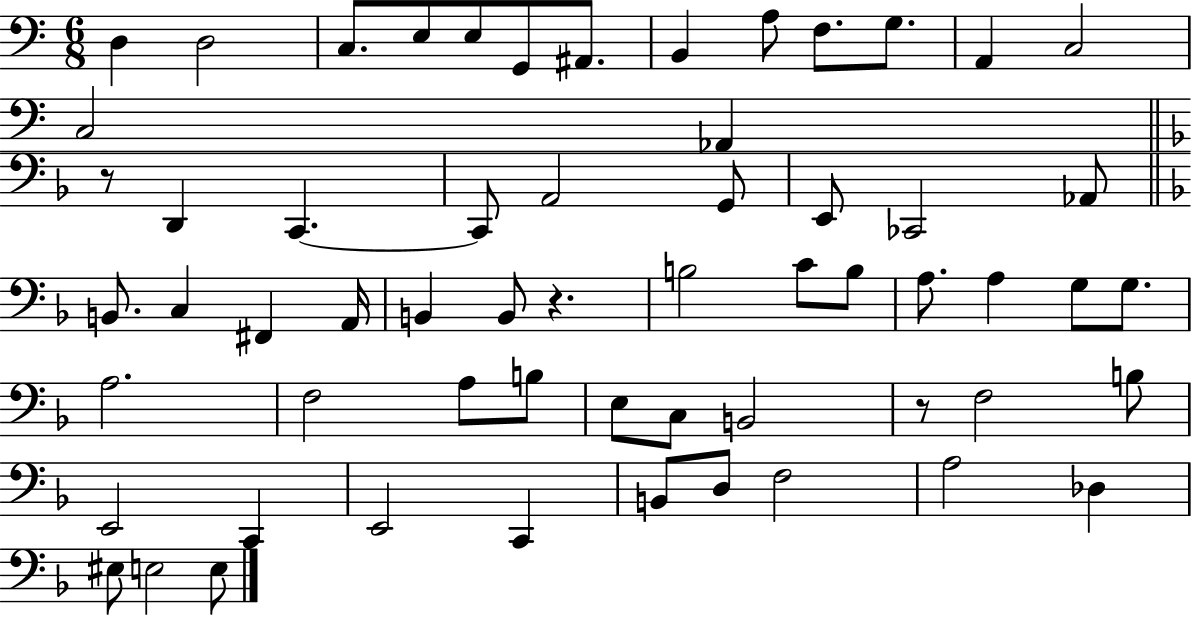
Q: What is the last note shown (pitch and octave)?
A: E3